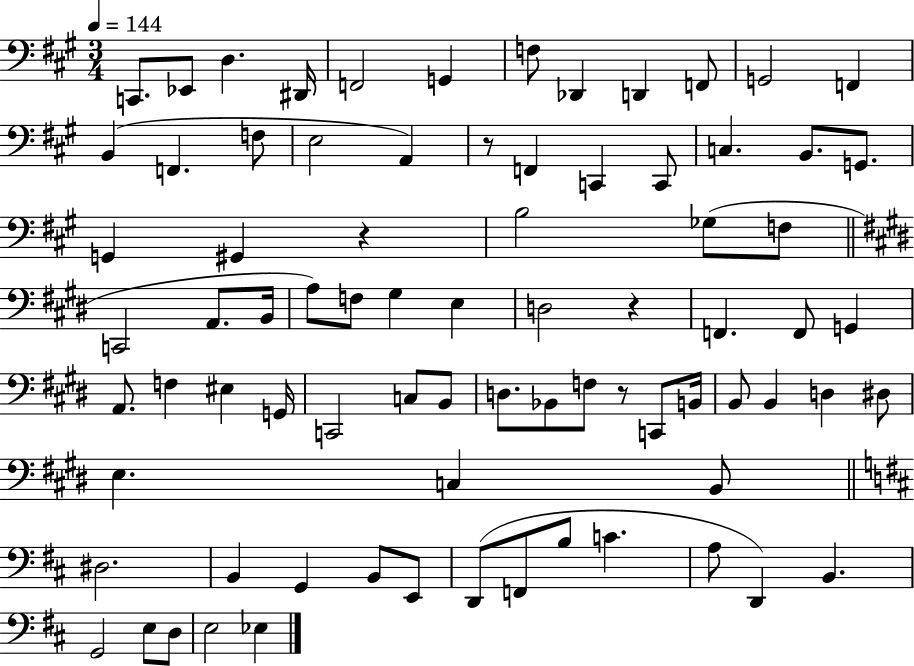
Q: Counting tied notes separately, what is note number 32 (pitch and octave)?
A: A3